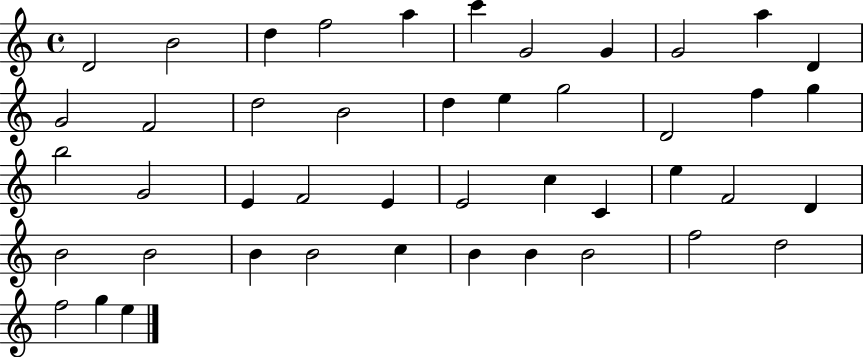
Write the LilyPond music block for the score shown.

{
  \clef treble
  \time 4/4
  \defaultTimeSignature
  \key c \major
  d'2 b'2 | d''4 f''2 a''4 | c'''4 g'2 g'4 | g'2 a''4 d'4 | \break g'2 f'2 | d''2 b'2 | d''4 e''4 g''2 | d'2 f''4 g''4 | \break b''2 g'2 | e'4 f'2 e'4 | e'2 c''4 c'4 | e''4 f'2 d'4 | \break b'2 b'2 | b'4 b'2 c''4 | b'4 b'4 b'2 | f''2 d''2 | \break f''2 g''4 e''4 | \bar "|."
}